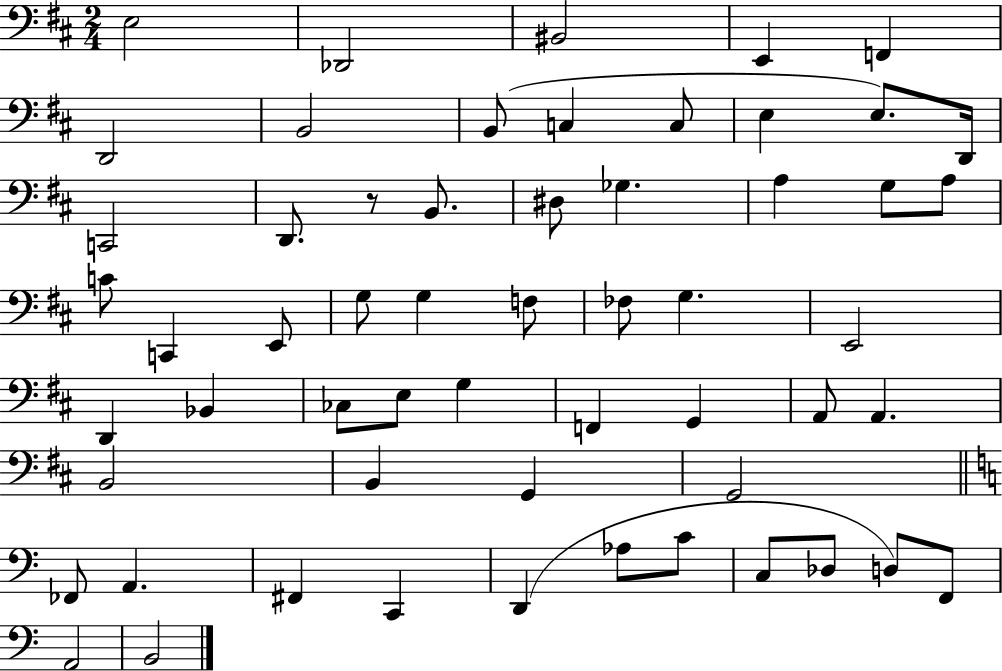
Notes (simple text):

E3/h Db2/h B#2/h E2/q F2/q D2/h B2/h B2/e C3/q C3/e E3/q E3/e. D2/s C2/h D2/e. R/e B2/e. D#3/e Gb3/q. A3/q G3/e A3/e C4/e C2/q E2/e G3/e G3/q F3/e Fb3/e G3/q. E2/h D2/q Bb2/q Cb3/e E3/e G3/q F2/q G2/q A2/e A2/q. B2/h B2/q G2/q G2/h Fb2/e A2/q. F#2/q C2/q D2/q Ab3/e C4/e C3/e Db3/e D3/e F2/e A2/h B2/h